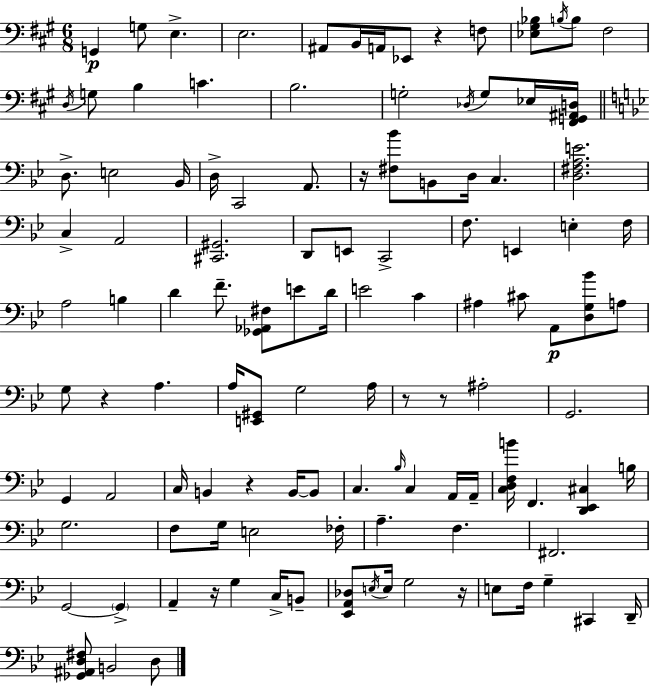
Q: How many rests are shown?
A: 8